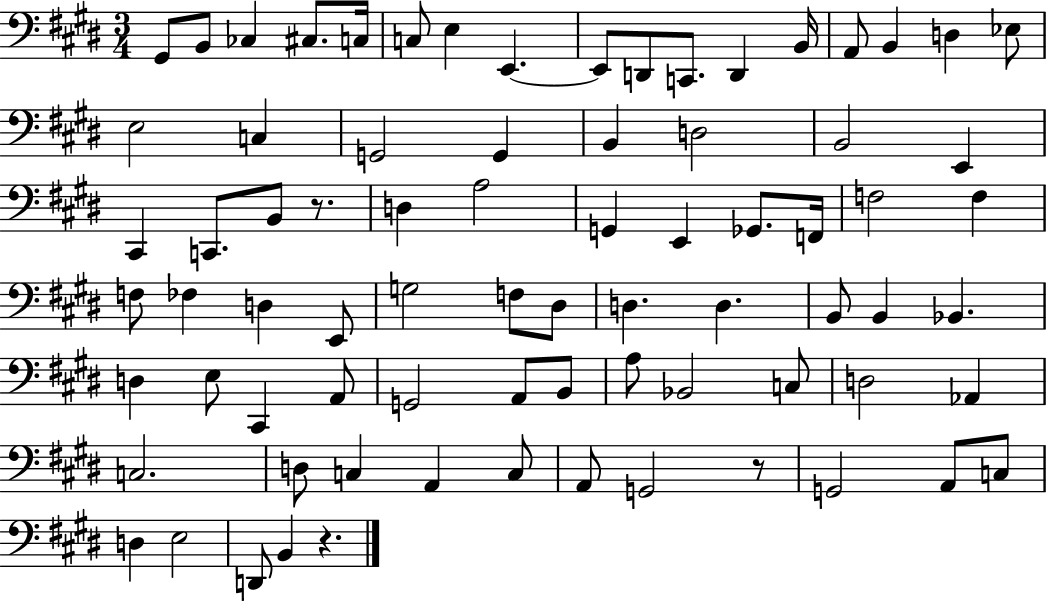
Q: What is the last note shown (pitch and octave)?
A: B2